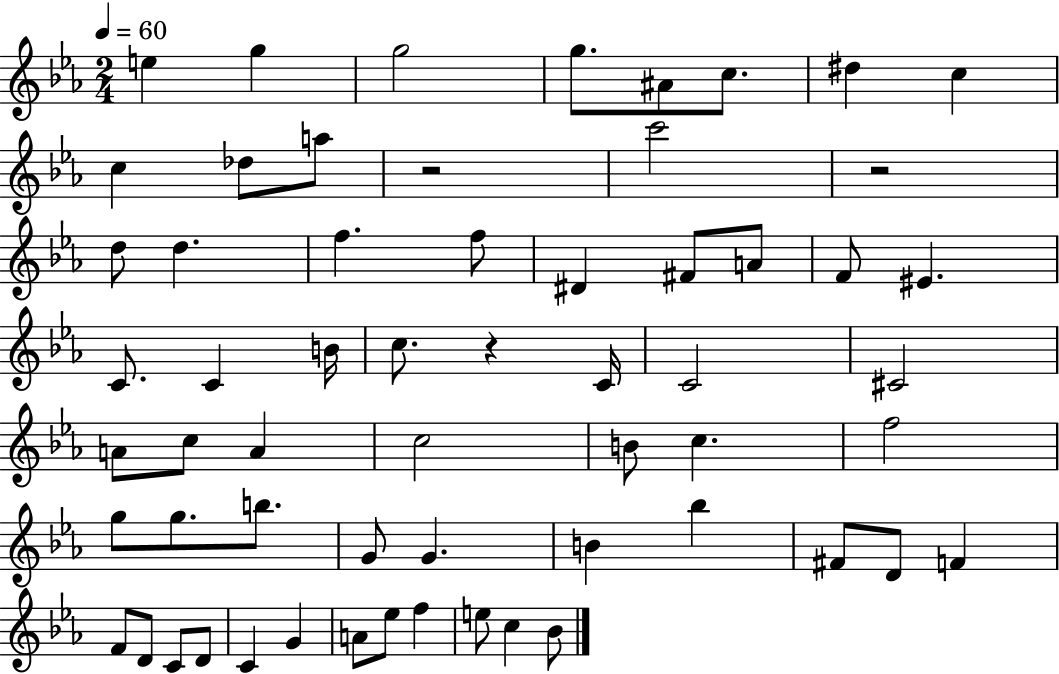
E5/q G5/q G5/h G5/e. A#4/e C5/e. D#5/q C5/q C5/q Db5/e A5/e R/h C6/h R/h D5/e D5/q. F5/q. F5/e D#4/q F#4/e A4/e F4/e E#4/q. C4/e. C4/q B4/s C5/e. R/q C4/s C4/h C#4/h A4/e C5/e A4/q C5/h B4/e C5/q. F5/h G5/e G5/e. B5/e. G4/e G4/q. B4/q Bb5/q F#4/e D4/e F4/q F4/e D4/e C4/e D4/e C4/q G4/q A4/e Eb5/e F5/q E5/e C5/q Bb4/e